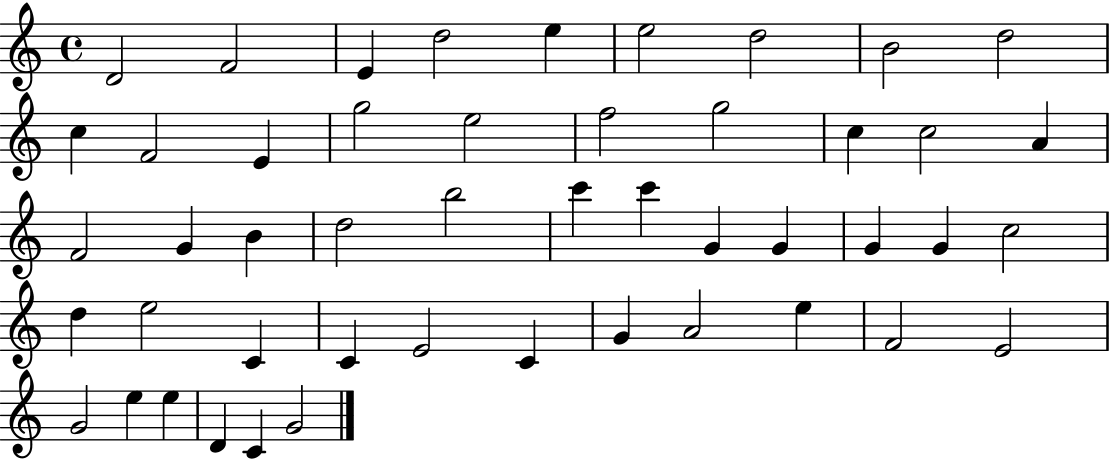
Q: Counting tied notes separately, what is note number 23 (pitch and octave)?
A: D5